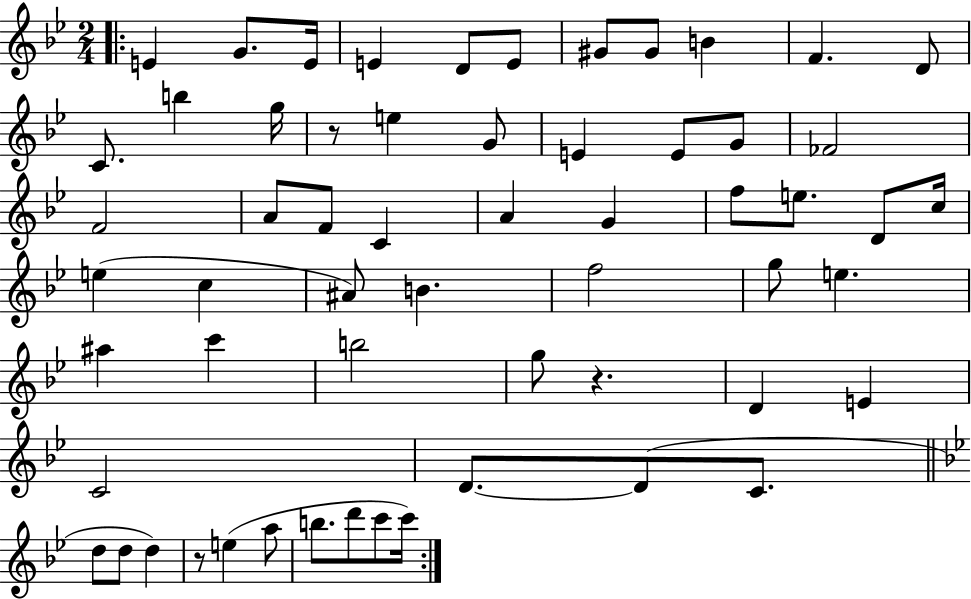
{
  \clef treble
  \numericTimeSignature
  \time 2/4
  \key bes \major
  \repeat volta 2 { \bar ".|:" e'4 g'8. e'16 | e'4 d'8 e'8 | gis'8 gis'8 b'4 | f'4. d'8 | \break c'8. b''4 g''16 | r8 e''4 g'8 | e'4 e'8 g'8 | fes'2 | \break f'2 | a'8 f'8 c'4 | a'4 g'4 | f''8 e''8. d'8 c''16 | \break e''4( c''4 | ais'8) b'4. | f''2 | g''8 e''4. | \break ais''4 c'''4 | b''2 | g''8 r4. | d'4 e'4 | \break c'2 | d'8.~ d'8( c'8. | \bar "||" \break \key g \minor d''8 d''8 d''4) | r8 e''4( a''8 | b''8. d'''8 c'''8 c'''16) | }
}